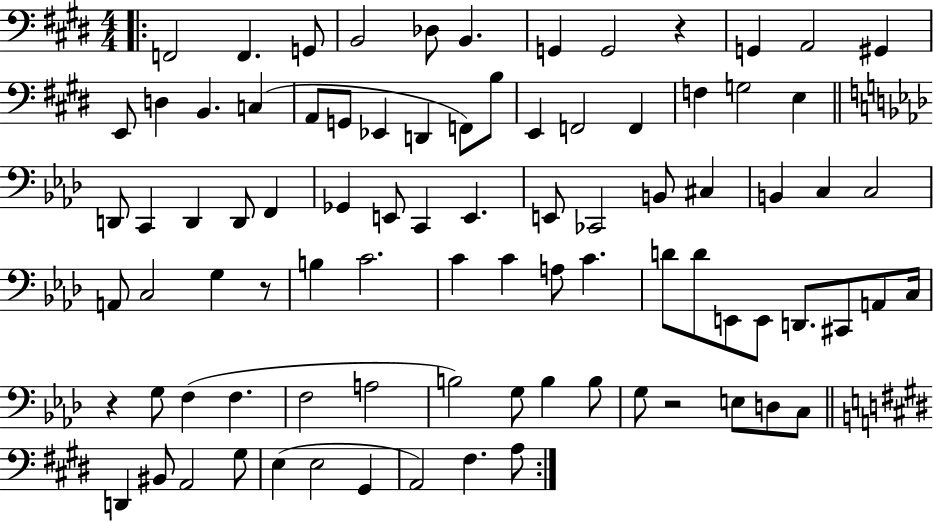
X:1
T:
M:4/4
L:1/8
K:E clef=bass
|: =F,,4 =F,,3 =G,, | B,,4 _D, B,,3 | =G,,2 =G,,4 z2 | =G,,2 A,,4 ^G,,2 |
E,, =D,2 B,,3 (=C,2 | A,, =G,, _E,,2 =D,,2 =F,,) B, | E,,2 =F,,4 =F,,2 | =F,2 =G,4 E,2 ||
K:Ab clef=bass
=D,, C,,2 =D,,2 =D,, F,,2 | _G,,2 =E,, C,,2 =E,,3 | =E,, _C,,4 =B,, ^C,2 | =B,,2 C,2 C,4 |
=A,, C,4 G,2 z | =B,2 C6 | C2 C2 =A, C3 | =D =D =E,, =E,, =D,,3/2 ^C,, =A,, =C,/2 |
z2 G, (F,2 F,3 | F,4 =A,4 | =B,4) G, =B,2 =B, | G, z4 =E, =D, C, ||
K:E clef=bass
=D,,2 ^B,, A,,4 G, | (E,2 E,4 G,,2 | A,,4) F,3 A, :|